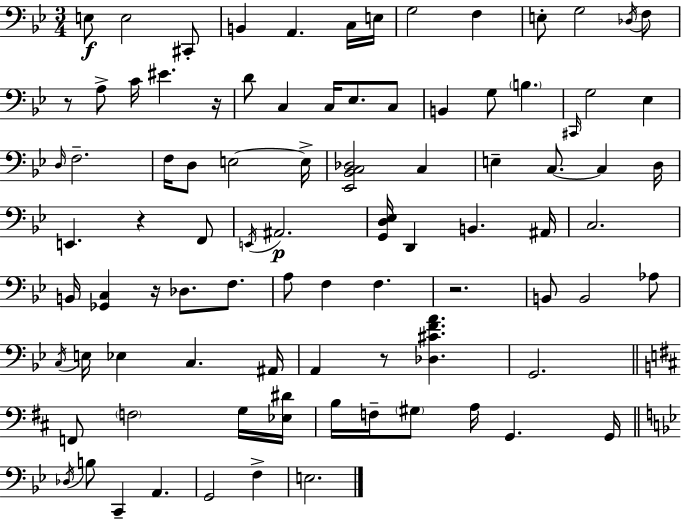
{
  \clef bass
  \numericTimeSignature
  \time 3/4
  \key g \minor
  e8\f e2 cis,8-. | b,4 a,4. c16 e16 | g2 f4 | e8-. g2 \acciaccatura { des16 } f8 | \break r8 a8-> c'16 eis'4. r16 | d'8 c4 c16 ees8. c8 | b,4 g8 \parenthesize b4. | \grace { cis,16 } g2 ees4 | \break \grace { d16 } f2.-- | f16 d8 e2~ e16-> | <ees, bes, c des>2 c4 | e4-- c8.~ c4 d16 | \break e,4. r4 f,8 | \acciaccatura { e,16 }\p ais,2. | <g, d ees>16 d,4 b,4. ais,16 | c2. | \break b,16 <ges, c>4 r16 des8. f8. | a8 f4 f4. | r2. | b,8 b,2 aes8 | \break \acciaccatura { c16 } e16 ees4 c4. ais,16 | a,4 r8 <des cis' f' a'>4. | g,2. | \bar "||" \break \key d \major f,8 \parenthesize f2 g16 <ees dis'>16 | b16 f16-- \parenthesize gis8 a16 g,4. g,16 | \bar "||" \break \key g \minor \acciaccatura { des16 } b8 c,4-- a,4. | g,2 f4-> | e2. | \bar "|."
}